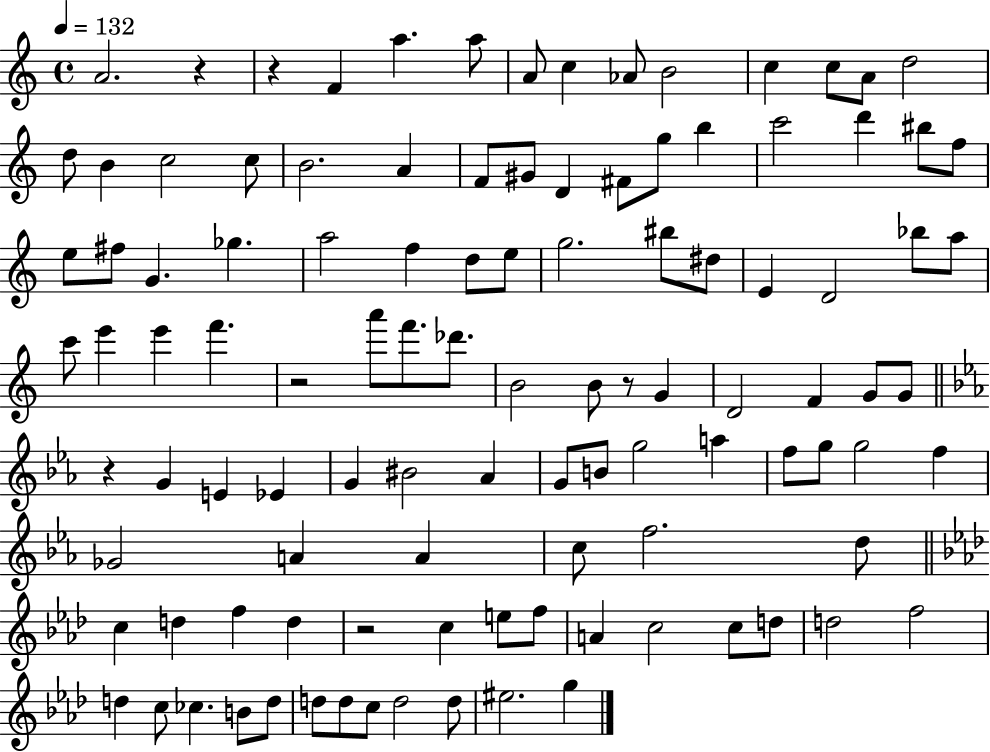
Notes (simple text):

A4/h. R/q R/q F4/q A5/q. A5/e A4/e C5/q Ab4/e B4/h C5/q C5/e A4/e D5/h D5/e B4/q C5/h C5/e B4/h. A4/q F4/e G#4/e D4/q F#4/e G5/e B5/q C6/h D6/q B#5/e F5/e E5/e F#5/e G4/q. Gb5/q. A5/h F5/q D5/e E5/e G5/h. B#5/e D#5/e E4/q D4/h Bb5/e A5/e C6/e E6/q E6/q F6/q. R/h A6/e F6/e. Db6/e. B4/h B4/e R/e G4/q D4/h F4/q G4/e G4/e R/q G4/q E4/q Eb4/q G4/q B#4/h Ab4/q G4/e B4/e G5/h A5/q F5/e G5/e G5/h F5/q Gb4/h A4/q A4/q C5/e F5/h. D5/e C5/q D5/q F5/q D5/q R/h C5/q E5/e F5/e A4/q C5/h C5/e D5/e D5/h F5/h D5/q C5/e Cb5/q. B4/e D5/e D5/e D5/e C5/e D5/h D5/e E#5/h. G5/q